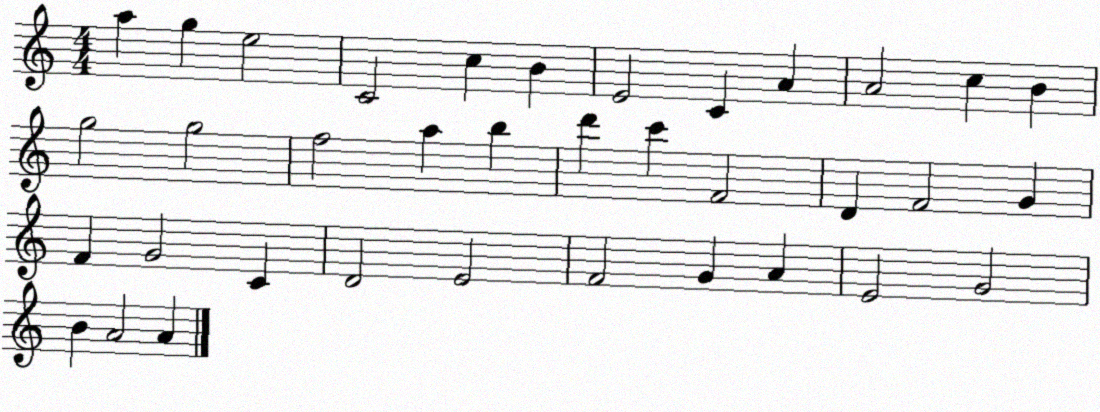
X:1
T:
M:4/4
L:1/8
K:C
a2 g2 e4 | C4 c2 B2 | E4 C2 A2 | A4 c2 B2 |
g4 g4 | f4 a2 b2 | d'2 c'2 F4 | D2 F4 G2 |
F2 G4 C2 | D4 E4 | F4 G2 A2 | E4 G4 |
B2 A4 A2 |]